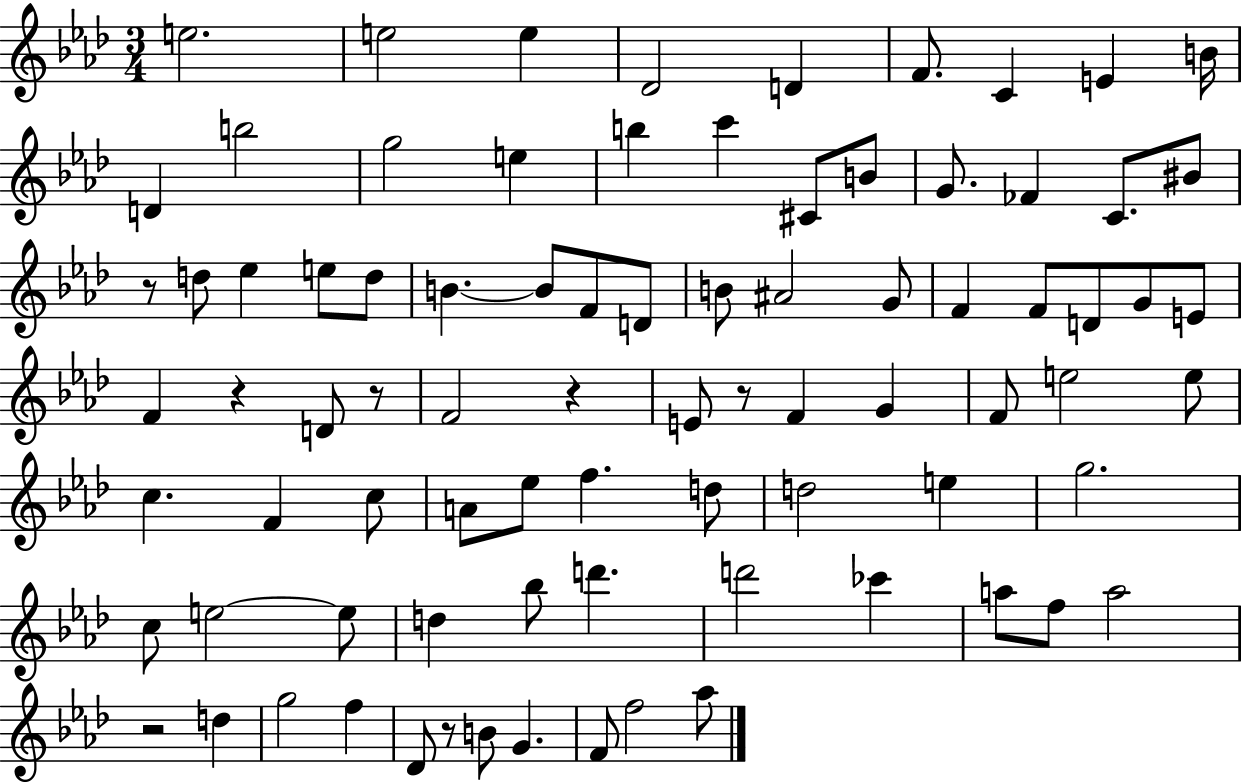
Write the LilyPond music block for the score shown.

{
  \clef treble
  \numericTimeSignature
  \time 3/4
  \key aes \major
  e''2. | e''2 e''4 | des'2 d'4 | f'8. c'4 e'4 b'16 | \break d'4 b''2 | g''2 e''4 | b''4 c'''4 cis'8 b'8 | g'8. fes'4 c'8. bis'8 | \break r8 d''8 ees''4 e''8 d''8 | b'4.~ b'8 f'8 d'8 | b'8 ais'2 g'8 | f'4 f'8 d'8 g'8 e'8 | \break f'4 r4 d'8 r8 | f'2 r4 | e'8 r8 f'4 g'4 | f'8 e''2 e''8 | \break c''4. f'4 c''8 | a'8 ees''8 f''4. d''8 | d''2 e''4 | g''2. | \break c''8 e''2~ e''8 | d''4 bes''8 d'''4. | d'''2 ces'''4 | a''8 f''8 a''2 | \break r2 d''4 | g''2 f''4 | des'8 r8 b'8 g'4. | f'8 f''2 aes''8 | \break \bar "|."
}